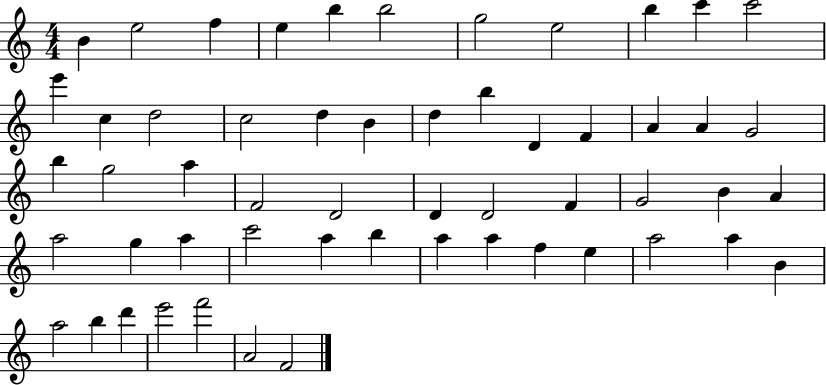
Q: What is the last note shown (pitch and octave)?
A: F4